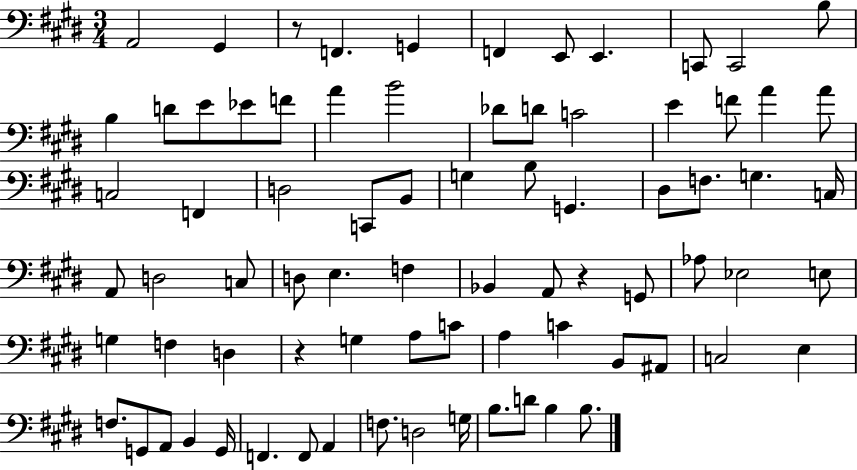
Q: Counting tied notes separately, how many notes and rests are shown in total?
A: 78